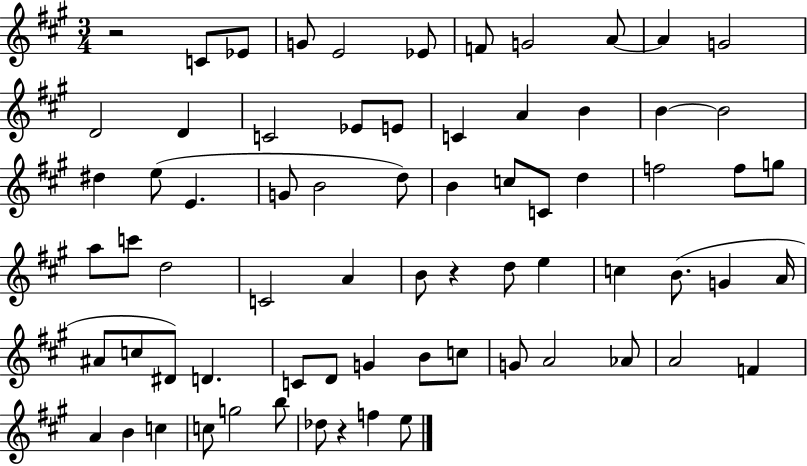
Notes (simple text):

R/h C4/e Eb4/e G4/e E4/h Eb4/e F4/e G4/h A4/e A4/q G4/h D4/h D4/q C4/h Eb4/e E4/e C4/q A4/q B4/q B4/q B4/h D#5/q E5/e E4/q. G4/e B4/h D5/e B4/q C5/e C4/e D5/q F5/h F5/e G5/e A5/e C6/e D5/h C4/h A4/q B4/e R/q D5/e E5/q C5/q B4/e. G4/q A4/s A#4/e C5/e D#4/e D4/q. C4/e D4/e G4/q B4/e C5/e G4/e A4/h Ab4/e A4/h F4/q A4/q B4/q C5/q C5/e G5/h B5/e Db5/e R/q F5/q E5/e